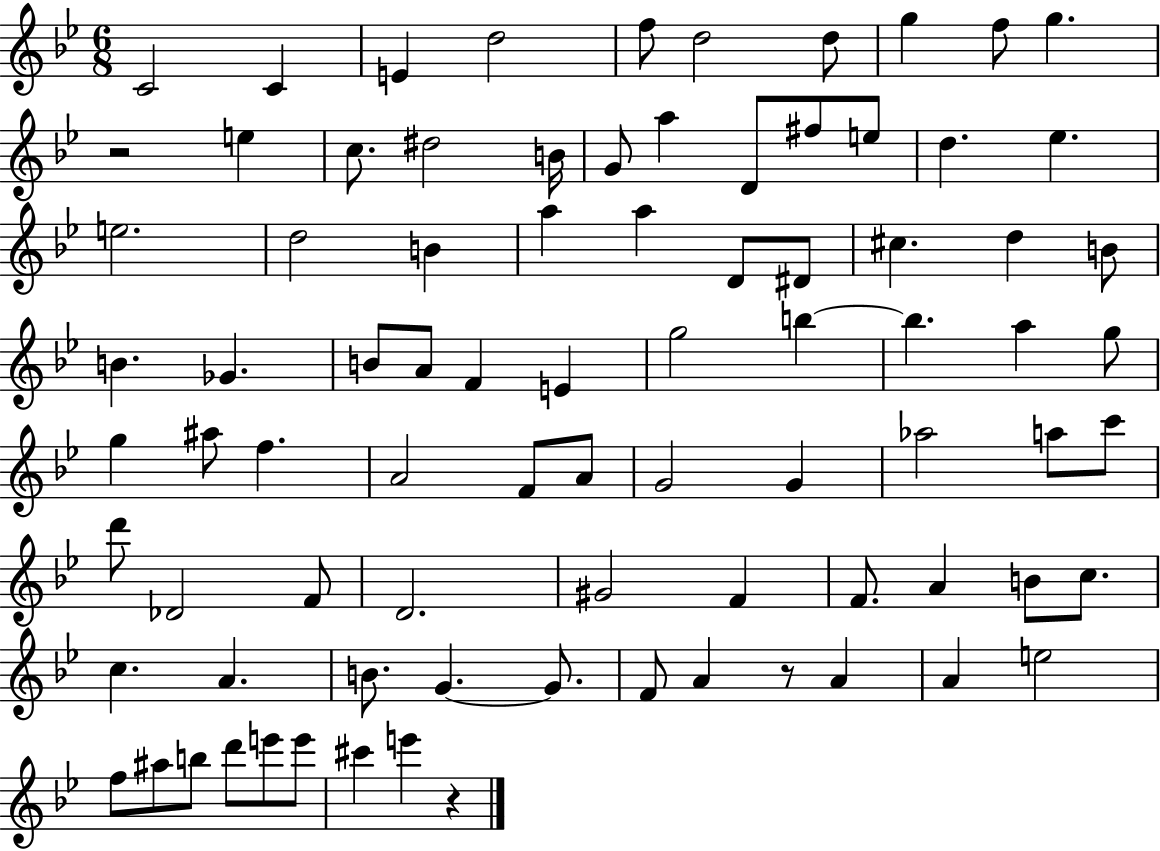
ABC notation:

X:1
T:
M:6/8
L:1/8
K:Bb
C4 C2 | =E2 d4 | f d4 d | g2 f g3 |
z4 =e2 | c3/2 ^d4 =B/2 | G a2 D ^f =e | d3 e3 |
=e6 | d4 =B2 | a2 a2 D ^D | ^c3 d2 =B |
=B3 _G3 | =B A F2 =E2 | g4 =b2- | =b3 a2 g |
g2 ^a f3 | A4 F A | G4 G2 | _a4 =a c' |
d' _D4 F | D6 | ^G4 F2 | F3/2 A2 =B c3/2 |
c3 A3 | =B3/2 G3- G3/2 | F A2 z A2 | A2 =e4 |
f ^a =b d' =e' =e' | ^c'2 =e'2 z2 |]